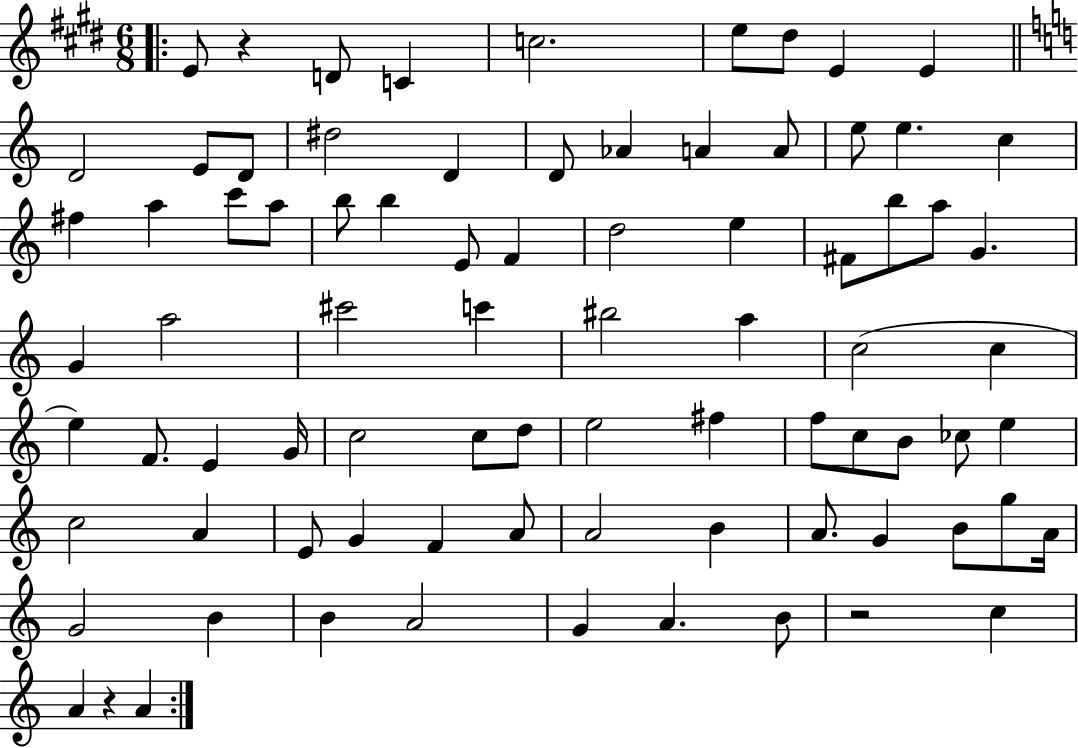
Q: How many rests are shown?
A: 3